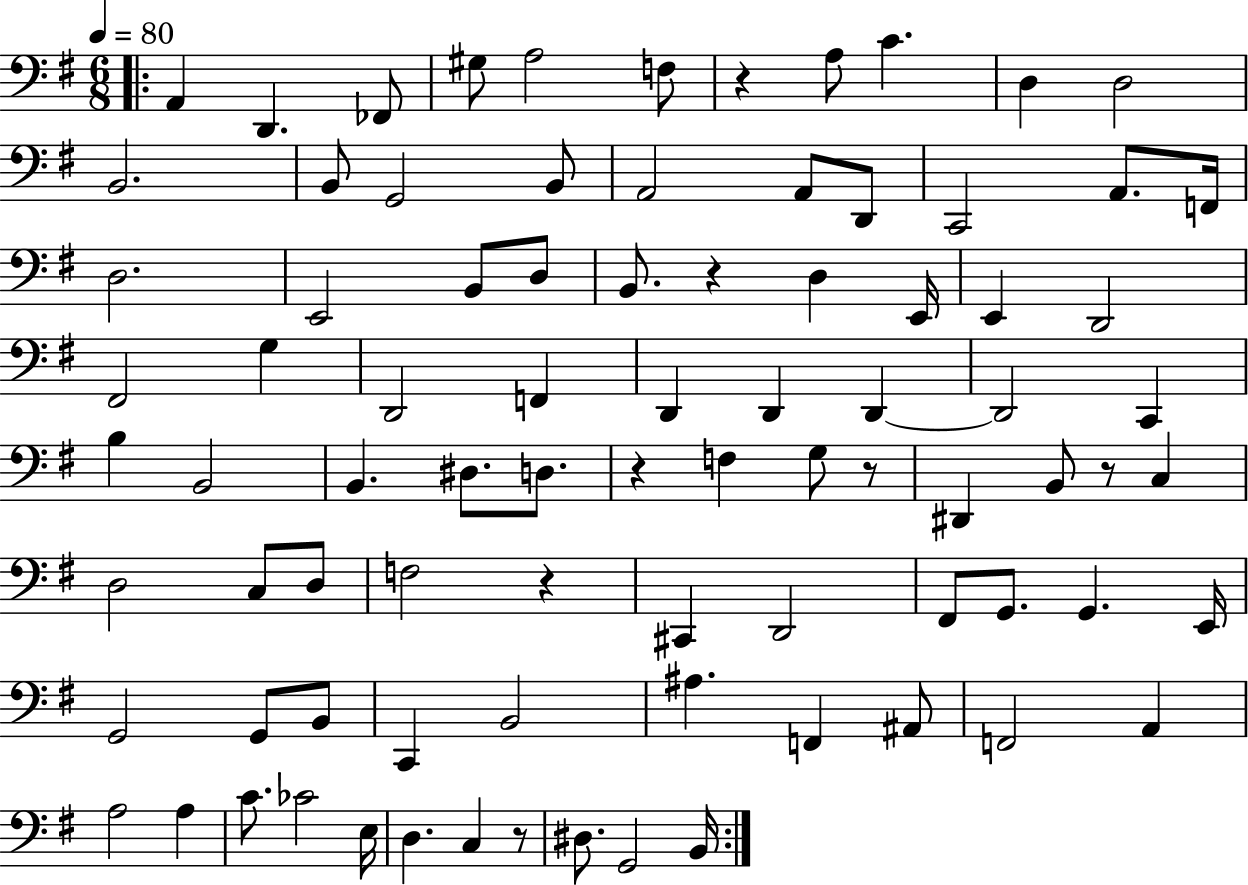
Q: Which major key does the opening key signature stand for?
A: G major